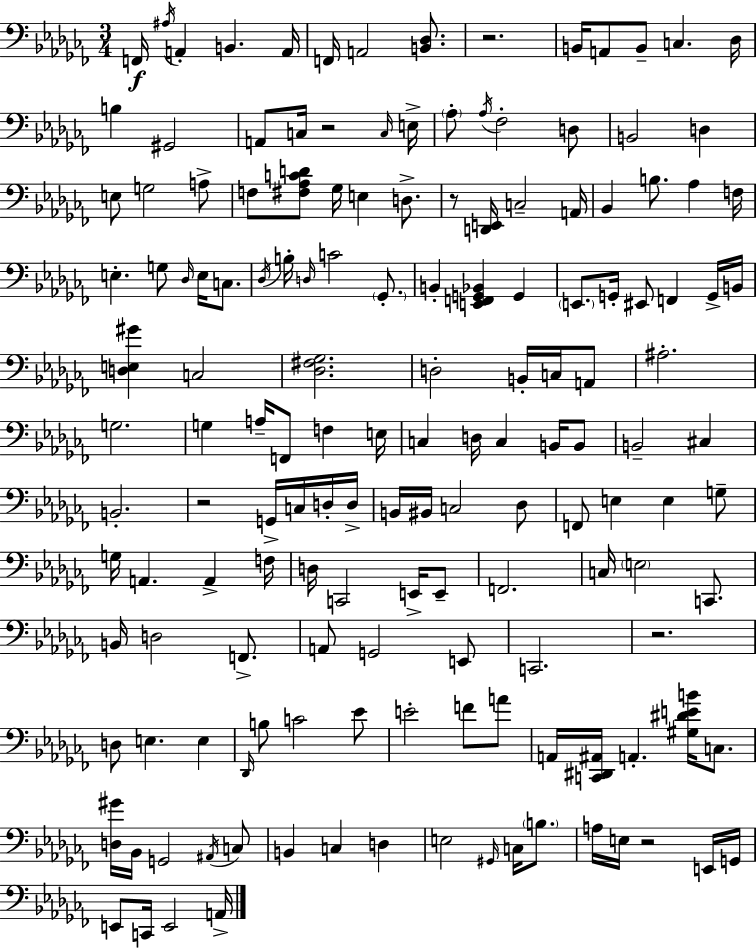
{
  \clef bass
  \numericTimeSignature
  \time 3/4
  \key aes \minor
  f,16\f \acciaccatura { ais16 } a,4-. b,4. a,16 | f,16 a,2 <b, des>8. | r2. | b,16 a,8 b,8-- c4. des16 | \break b4 gis,2 | a,8 c16 r2 \grace { c16 } e16-> | \parenthesize aes8-. \acciaccatura { aes16 } fes2-. d8 | b,2 d4 | \break e8 g2 a8-> | f8 <fis aes c' d'>8 ges16 e4 d8.-> | r8 <d, e,>16 c2-- a,16 | bes,4 b8. aes4 f16 | \break e4.-. g8 \grace { des16 } e16 c8. | \acciaccatura { des16 } b16-. \grace { d16 } c'2 \parenthesize ges,8.-. | b,4-. <e, f, g, bes,>4 g,4 | \parenthesize e,8. g,16-. eis,8 f,4 g,16-> b,16 | \break <d e gis'>4 c2 | <des fis ges>2. | d2-. b,16-. c16 a,8 | ais2.-. | \break g2. | g4 a16-- f,8 f4 e16 | c4 d16 c4 b,16 b,8 | b,2-- cis4 | \break b,2.-. | r2 g,16-> c16 d16-. d16-> | b,16 bis,16 c2 des8 | f,8 e4 e4 g8-- | \break g16 a,4. a,4-> f16 | d16 c,2 e,16-> e,8-- | f,2. | c16 \parenthesize e2 c,8. | \break b,16 d2 f,8.-> | a,8 g,2 e,8 | c,2. | r2. | \break d8 e4. e4 | \grace { des,16 } b8 c'2 ees'8 | e'2-. f'8 a'8 | a,16 <c, dis, ais,>16 a,4.-. <gis dis' e' b'>16 c8. | \break <d gis'>16 bes,16 g,2 \acciaccatura { ais,16 } c8 | b,4 c4 d4 | e2 \grace { gis,16 } c16 \parenthesize b8. | a16 e16 r2 e,16 g,16 | \break e,8 c,16 e,2 a,16-> | \bar "|."
}